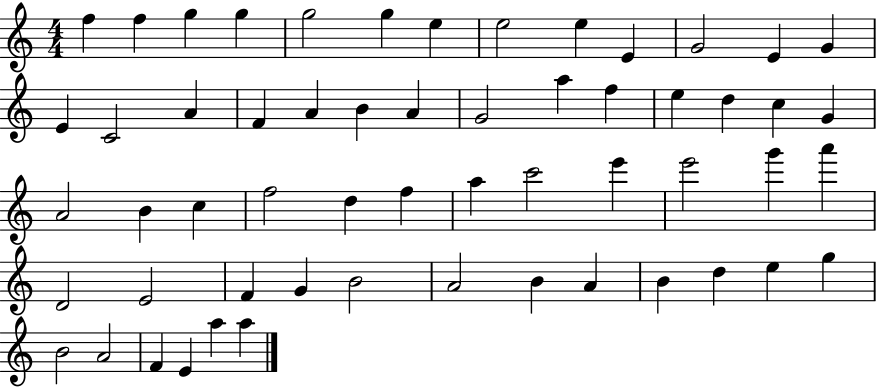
{
  \clef treble
  \numericTimeSignature
  \time 4/4
  \key c \major
  f''4 f''4 g''4 g''4 | g''2 g''4 e''4 | e''2 e''4 e'4 | g'2 e'4 g'4 | \break e'4 c'2 a'4 | f'4 a'4 b'4 a'4 | g'2 a''4 f''4 | e''4 d''4 c''4 g'4 | \break a'2 b'4 c''4 | f''2 d''4 f''4 | a''4 c'''2 e'''4 | e'''2 g'''4 a'''4 | \break d'2 e'2 | f'4 g'4 b'2 | a'2 b'4 a'4 | b'4 d''4 e''4 g''4 | \break b'2 a'2 | f'4 e'4 a''4 a''4 | \bar "|."
}